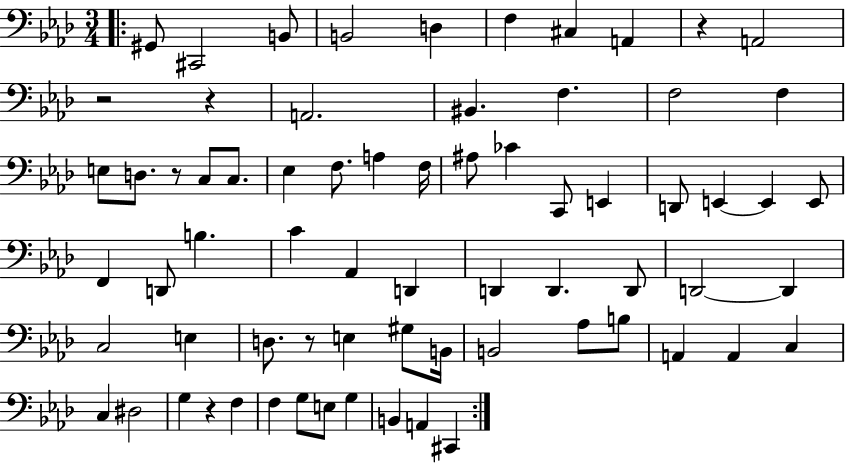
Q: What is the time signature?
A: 3/4